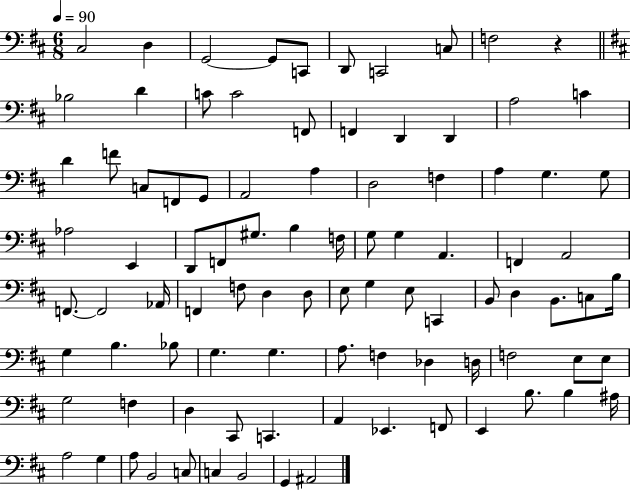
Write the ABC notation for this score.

X:1
T:
M:6/8
L:1/8
Q:1/4=90
K:D clef=bass
C,4 D,2 | G,,4- G,, =C,, | D,, =C,,4 =C, | =F,4 z2 ||
K:Bm clef=bass
_B,4 D2 | =C =C4 =F,, | =F,,2 D,,2 D,,2 | A,4 =C2 |
D2 =F =C, =F,, G,, | A,,4 A,2 | D,4 =F,2 | A,2 G,3 G, |
_A,4 E,,2 | D,, =F,, ^G,3/2 B,2 =F,/2 | G, G,2 A,,3 | =F,,2 A,,4 |
=F,,3/2- =F,,4 _A,,/2 | =F,,2 =F, D,2 D, | E, G,2 E, =C,,2 | B,, D,2 B,,3/2 =C, B,/2 |
G,2 B,3 _B, | G,3 G,3 | A,3/2 =F,2 _D,2 =D,/2 | =F,4 E, E, |
G,4 =F,2 | D,2 C,, =C,,3 | A,,2 _E,,3 =F,, | E,,2 B,3/2 B,2 ^A,/2 |
A,4 G,2 | A, B,,4 =C, | =C,2 B,,4 | G,,2 ^A,,4 |]